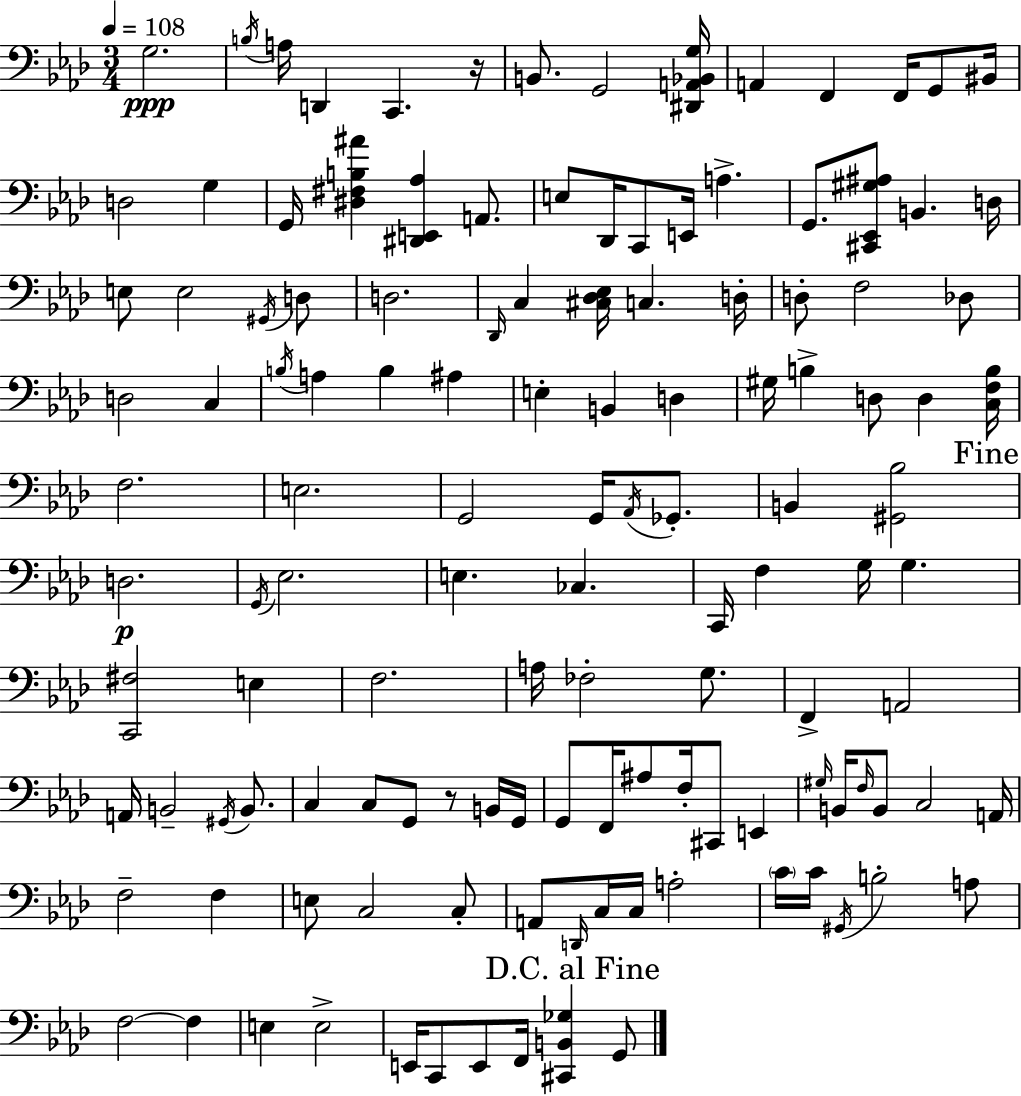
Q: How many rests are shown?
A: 2